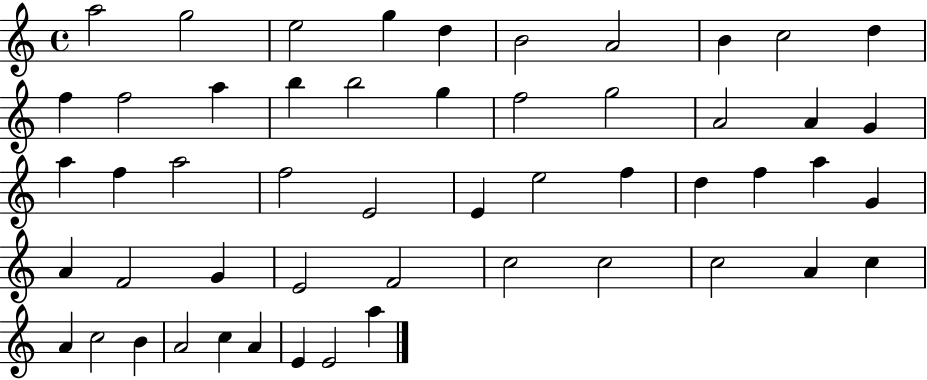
{
  \clef treble
  \time 4/4
  \defaultTimeSignature
  \key c \major
  a''2 g''2 | e''2 g''4 d''4 | b'2 a'2 | b'4 c''2 d''4 | \break f''4 f''2 a''4 | b''4 b''2 g''4 | f''2 g''2 | a'2 a'4 g'4 | \break a''4 f''4 a''2 | f''2 e'2 | e'4 e''2 f''4 | d''4 f''4 a''4 g'4 | \break a'4 f'2 g'4 | e'2 f'2 | c''2 c''2 | c''2 a'4 c''4 | \break a'4 c''2 b'4 | a'2 c''4 a'4 | e'4 e'2 a''4 | \bar "|."
}